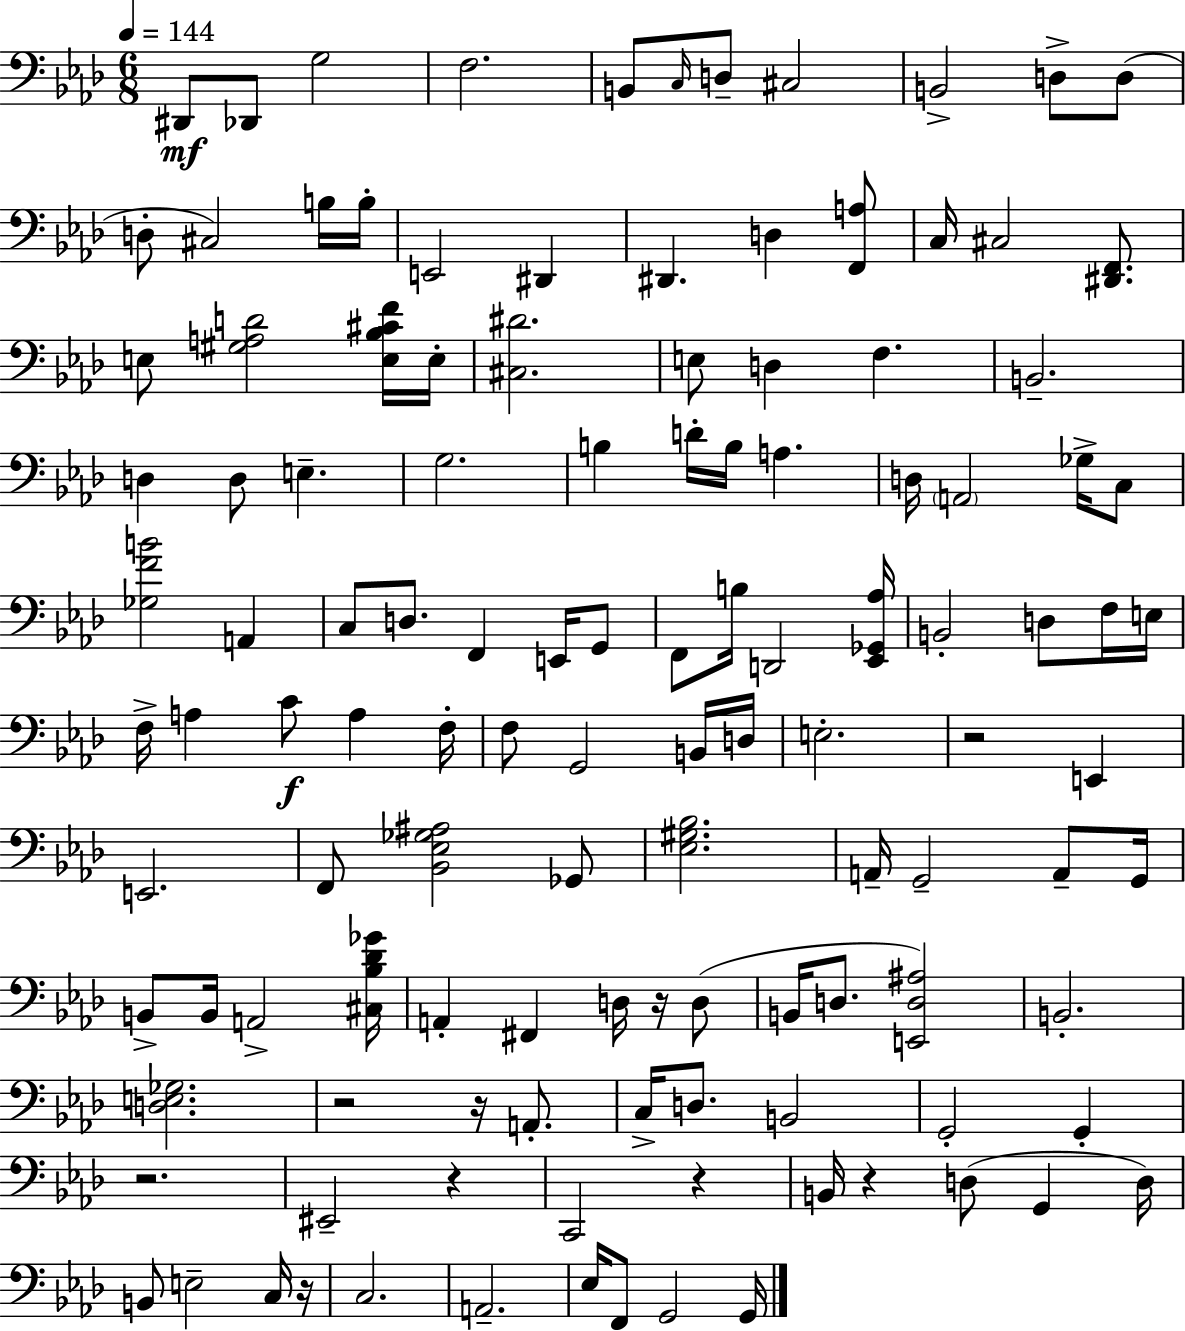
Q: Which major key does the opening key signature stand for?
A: Ab major